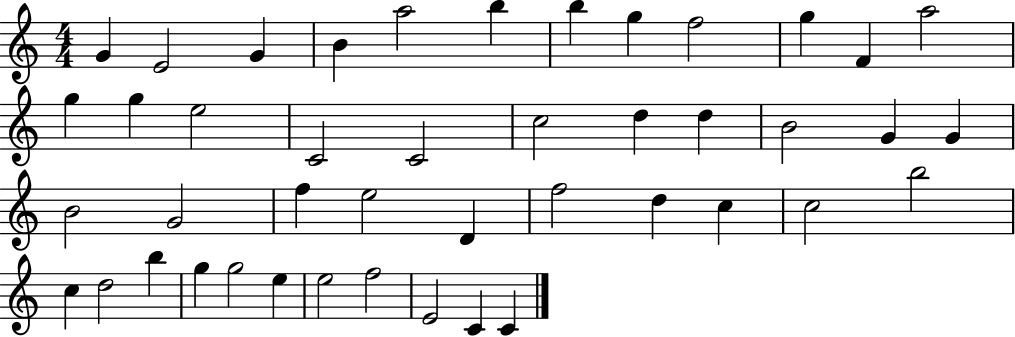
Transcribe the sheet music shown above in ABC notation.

X:1
T:
M:4/4
L:1/8
K:C
G2 E4 G2 | B2 a4 b2 | b2 g2 f4 | g2 F2 a4 |
g2 g2 e4 | C4 C4 | c4 d2 d2 | B4 G2 G2 |
B4 G4 | f2 e4 D2 | f4 d2 c2 | c4 b4 |
c2 d4 b2 | g2 g4 e2 | e4 f4 | E4 C2 C2 |]